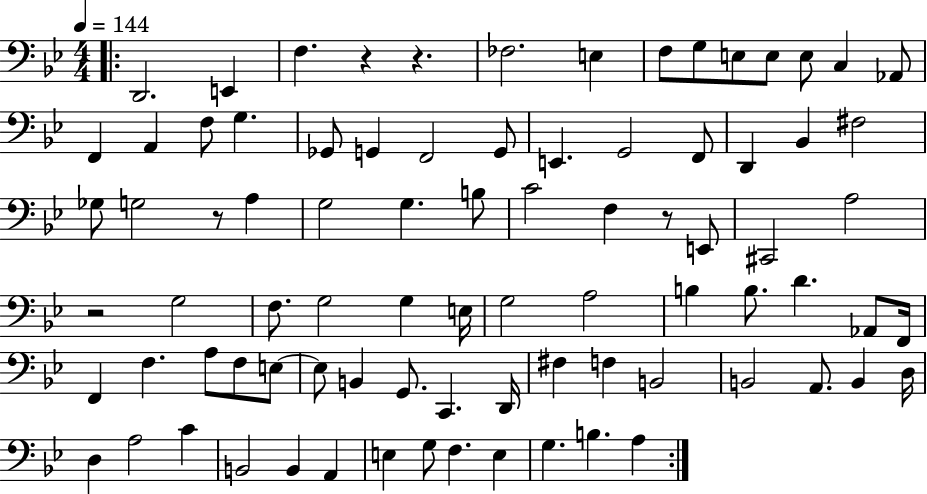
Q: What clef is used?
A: bass